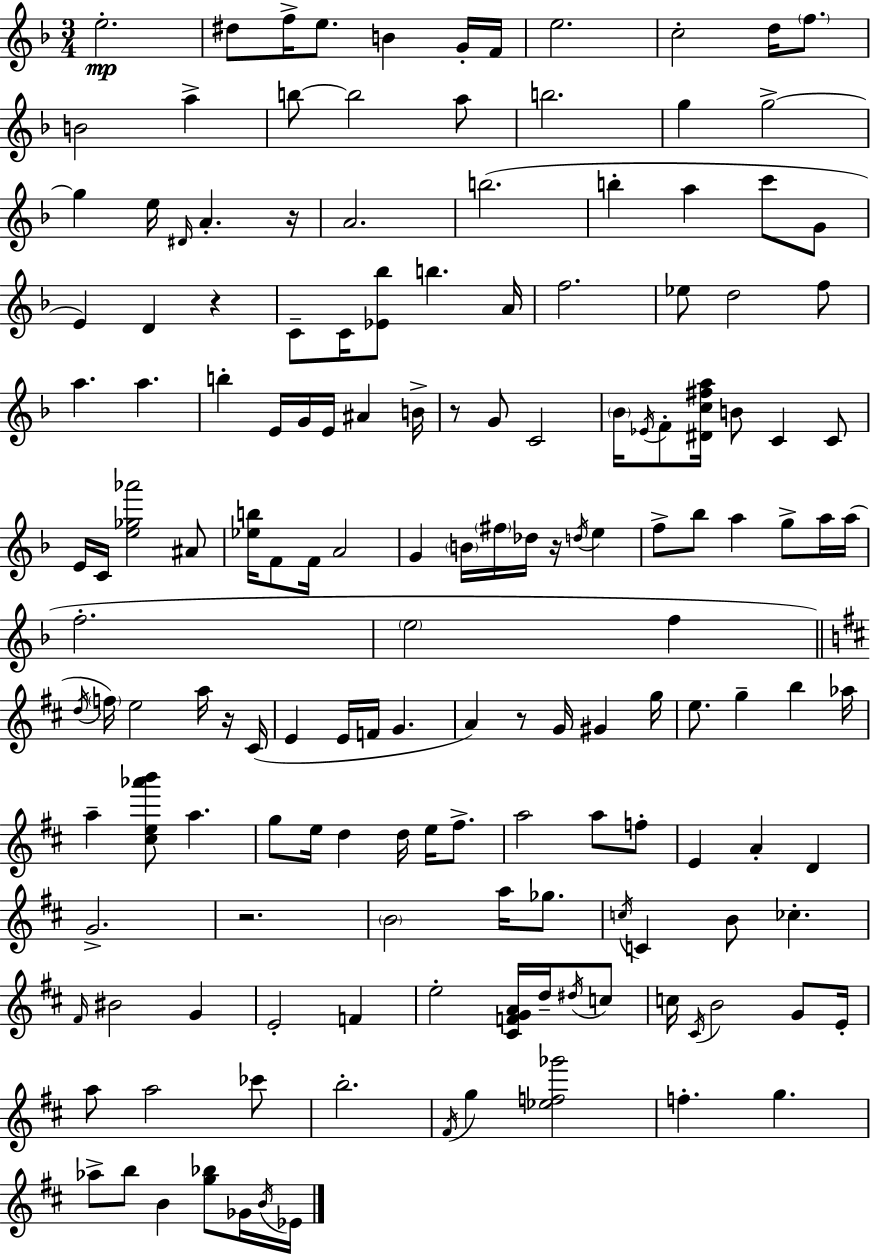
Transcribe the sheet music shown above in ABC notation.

X:1
T:
M:3/4
L:1/8
K:F
!mp!.e6 | ^d !accent!f/2 e3/2 =B2 .G/2 F/2 | e6 | .c4 d/2 f3/2 |
=B4 !accent!a2 | =b- =b4 a | =b6 | g2 !accent!g4- |
g2 e/2 {^D/2} .A3 z/2 | A6 | (=b6 | .=b2 a2 c' G |
E2) D2 z2 | !tenuto!C C/2 [_Eb] =b3 A/2 | f6 | _e d4 f |
a3 a3 | .=b2 E/2 G/2 E/2 ^A2 !accent!=B/2 | z G C4 | B/2 {/_E/2} .F [^Dc^fa]/2 =B C2 C |
E/2 C/2 [e_g_a']4 ^A | [_e=b]/2 F F/2 A4 | G2 =B/2 ^f/2 _d/2 z/2 {/=d/2} e2 | !accent!f b a2 !accent!g a/2 (a/2 |
.f6 | e4 f2 ||
K:Bm
{/d/2} =f/2) e4 a/2 z/2 (C/2 | E2 E/2 =F/2 G3 | A2) z G/2 ^G2 =g/2 | e3/2 !tenuto!g2 b2 _a/2 |
!tenuto!a2 [ce_a'b'] =a3 | g e/2 d2 d/2 e/2 !accent!f3/2 | a4 a .=f | E2 .A2 D2 |
!accent!G6 | z6 | B4 a/2 _g3/2 | {/=c/2} =C2 B ._c3 |
{F/2} ^B4 G2 | .E4 =F2 | .e4 [C=FGA]/2 !tenuto!d/2 {/^d/2} =c | =c/2 {/^C/2} B4 G .E/2 |
a a4 _c' | .b6 | {/F/2} g2 [_e=f_g']4 | .=f3 g3 |
!accent!_a b B2 [g_b] _G/2 {/=B/2} _E/2 |]